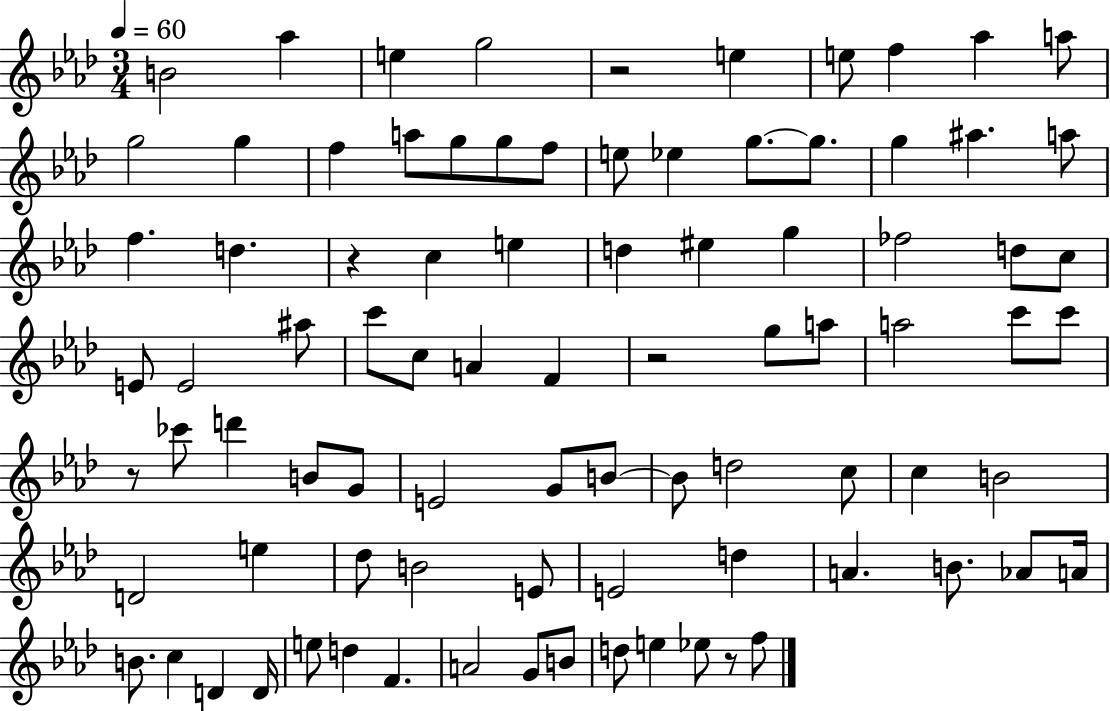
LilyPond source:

{
  \clef treble
  \numericTimeSignature
  \time 3/4
  \key aes \major
  \tempo 4 = 60
  b'2 aes''4 | e''4 g''2 | r2 e''4 | e''8 f''4 aes''4 a''8 | \break g''2 g''4 | f''4 a''8 g''8 g''8 f''8 | e''8 ees''4 g''8.~ g''8. | g''4 ais''4. a''8 | \break f''4. d''4. | r4 c''4 e''4 | d''4 eis''4 g''4 | fes''2 d''8 c''8 | \break e'8 e'2 ais''8 | c'''8 c''8 a'4 f'4 | r2 g''8 a''8 | a''2 c'''8 c'''8 | \break r8 ces'''8 d'''4 b'8 g'8 | e'2 g'8 b'8~ | b'8 d''2 c''8 | c''4 b'2 | \break d'2 e''4 | des''8 b'2 e'8 | e'2 d''4 | a'4. b'8. aes'8 a'16 | \break b'8. c''4 d'4 d'16 | e''8 d''4 f'4. | a'2 g'8 b'8 | d''8 e''4 ees''8 r8 f''8 | \break \bar "|."
}